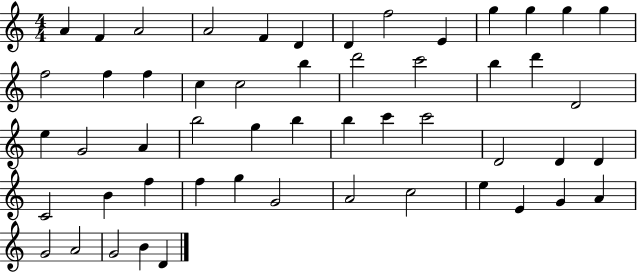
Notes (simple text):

A4/q F4/q A4/h A4/h F4/q D4/q D4/q F5/h E4/q G5/q G5/q G5/q G5/q F5/h F5/q F5/q C5/q C5/h B5/q D6/h C6/h B5/q D6/q D4/h E5/q G4/h A4/q B5/h G5/q B5/q B5/q C6/q C6/h D4/h D4/q D4/q C4/h B4/q F5/q F5/q G5/q G4/h A4/h C5/h E5/q E4/q G4/q A4/q G4/h A4/h G4/h B4/q D4/q